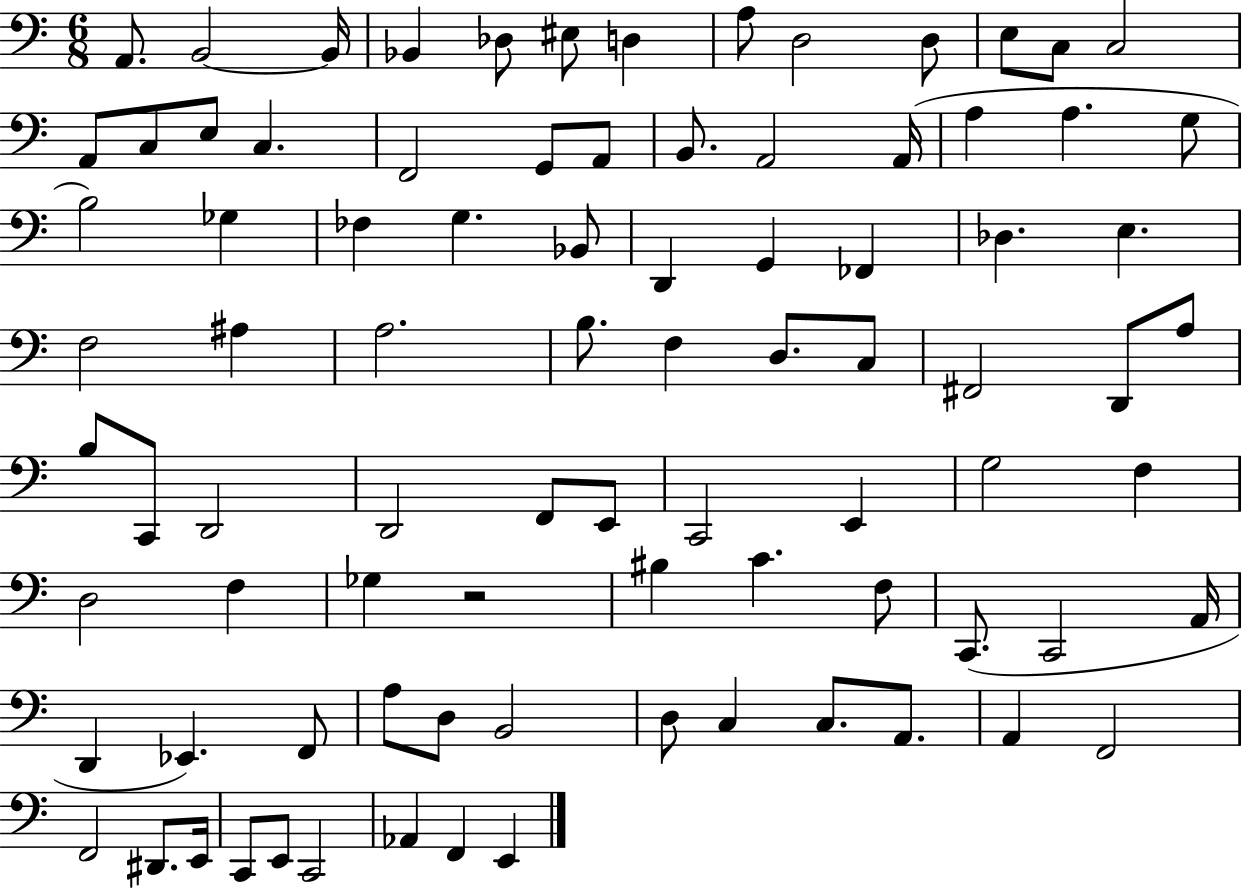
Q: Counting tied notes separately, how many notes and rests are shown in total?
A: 87